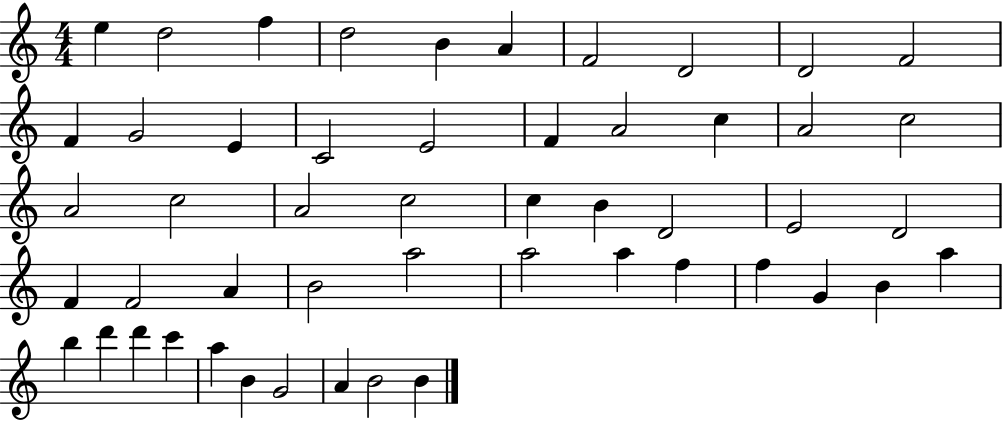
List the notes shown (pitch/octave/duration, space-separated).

E5/q D5/h F5/q D5/h B4/q A4/q F4/h D4/h D4/h F4/h F4/q G4/h E4/q C4/h E4/h F4/q A4/h C5/q A4/h C5/h A4/h C5/h A4/h C5/h C5/q B4/q D4/h E4/h D4/h F4/q F4/h A4/q B4/h A5/h A5/h A5/q F5/q F5/q G4/q B4/q A5/q B5/q D6/q D6/q C6/q A5/q B4/q G4/h A4/q B4/h B4/q